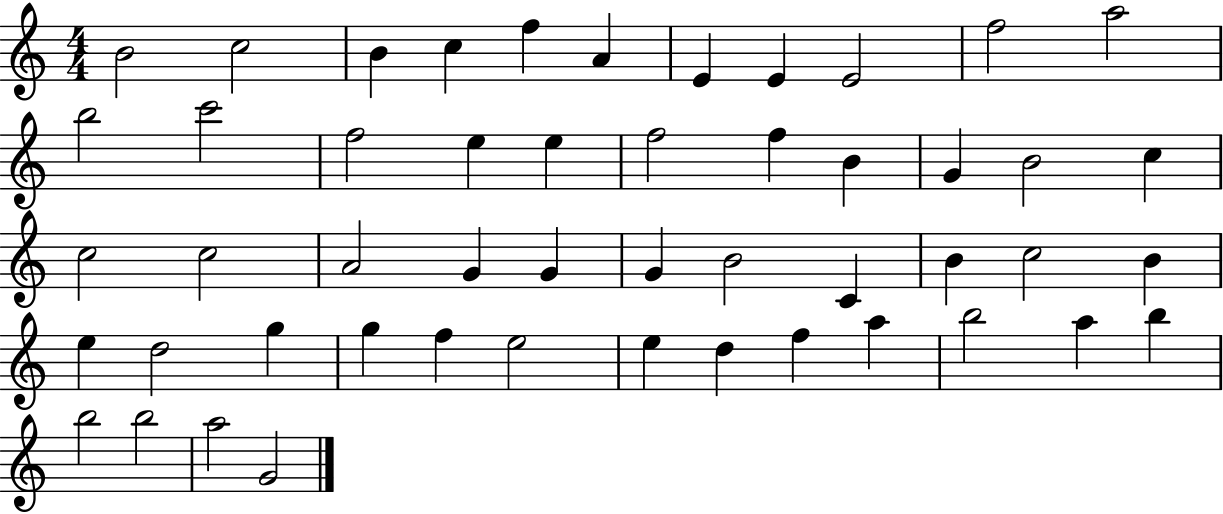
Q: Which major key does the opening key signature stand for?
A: C major